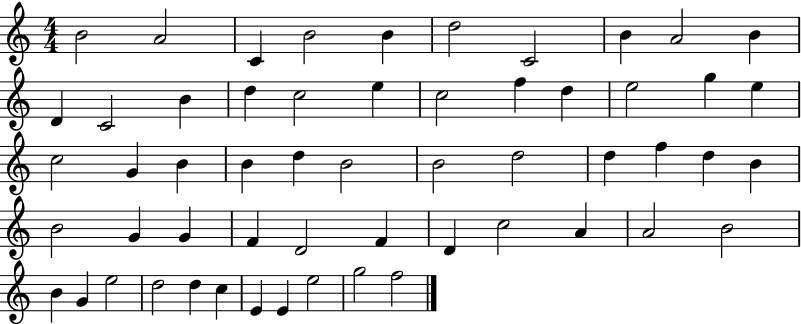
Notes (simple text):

B4/h A4/h C4/q B4/h B4/q D5/h C4/h B4/q A4/h B4/q D4/q C4/h B4/q D5/q C5/h E5/q C5/h F5/q D5/q E5/h G5/q E5/q C5/h G4/q B4/q B4/q D5/q B4/h B4/h D5/h D5/q F5/q D5/q B4/q B4/h G4/q G4/q F4/q D4/h F4/q D4/q C5/h A4/q A4/h B4/h B4/q G4/q E5/h D5/h D5/q C5/q E4/q E4/q E5/h G5/h F5/h